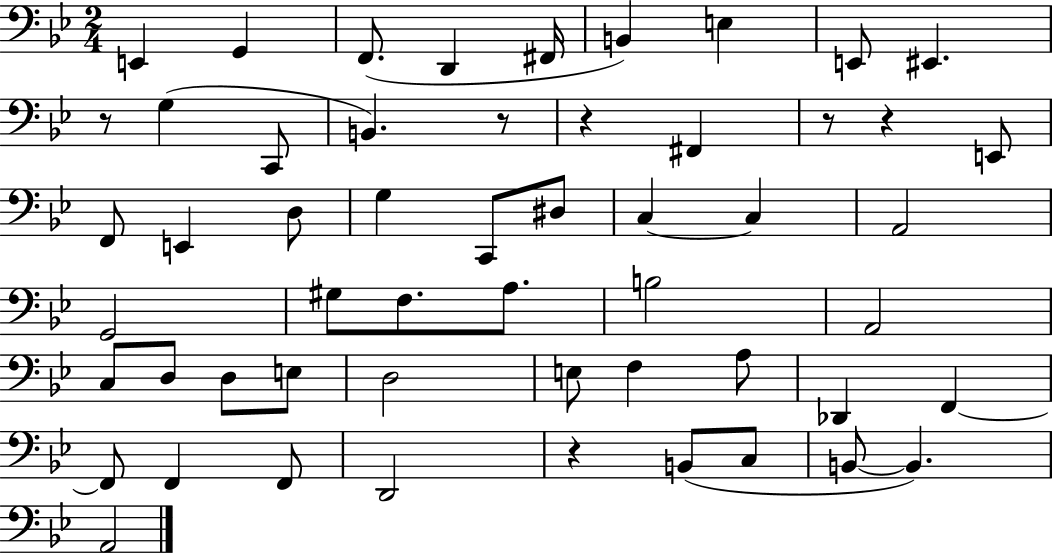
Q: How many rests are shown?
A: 6